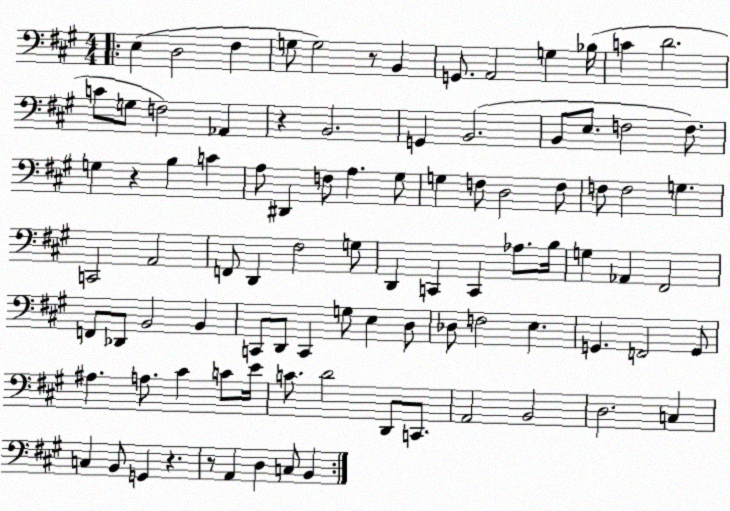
X:1
T:
M:4/4
L:1/8
K:A clef=bass
|: (E,2 D,4 F,2 | =G, =G,4) z B,,2 | =G,,3/2 A,,4 =G,2 (_B,/2 | =C2 D6 |
=C =G, =F,4) _A,,2 | z2 B,,6 | =G,,2 (B,,6 | B,, E,3/2 =F,4 =F,3/2) |
=G,2 z2 B,2 =C2 | A, ^D,,2 =F, A,3 G, | =G,2 =F, D,4 =F, | =F, =F,4 =G,3 |
=C,,4 A,,4 | =F,, D,,2 ^F,4 =G, | D,,2 =C,,2 =C,,2 _A,3/2 B,/2 | =G,2 _A,,2 F,,4 |
=F,, _D,, B,,4 B,,2 | =C,, D,, =C,,2 =G, E,2 D, | _D, =F,4 E,3 | =G,,3 =F,,4 =G,, |
^A,3 =A,3/2 C2 =C E/2 | =C3/2 D4 D,, =C,,3/2 | A,,4 B,,4 | D,6 =C,2 |
=C,2 B,, =G,,2 z3 | z A,,2 D,2 =C, B,,2 :|